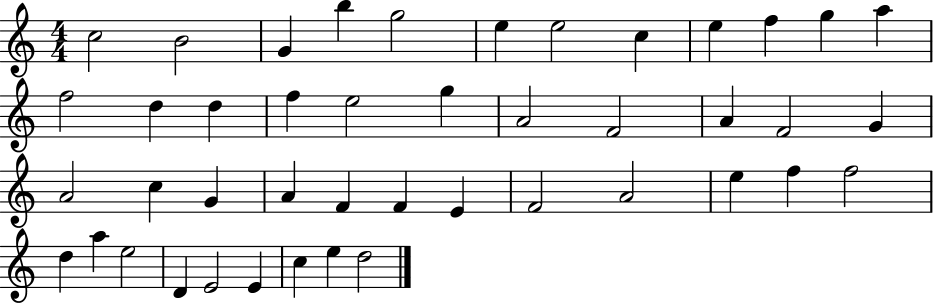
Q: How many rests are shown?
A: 0